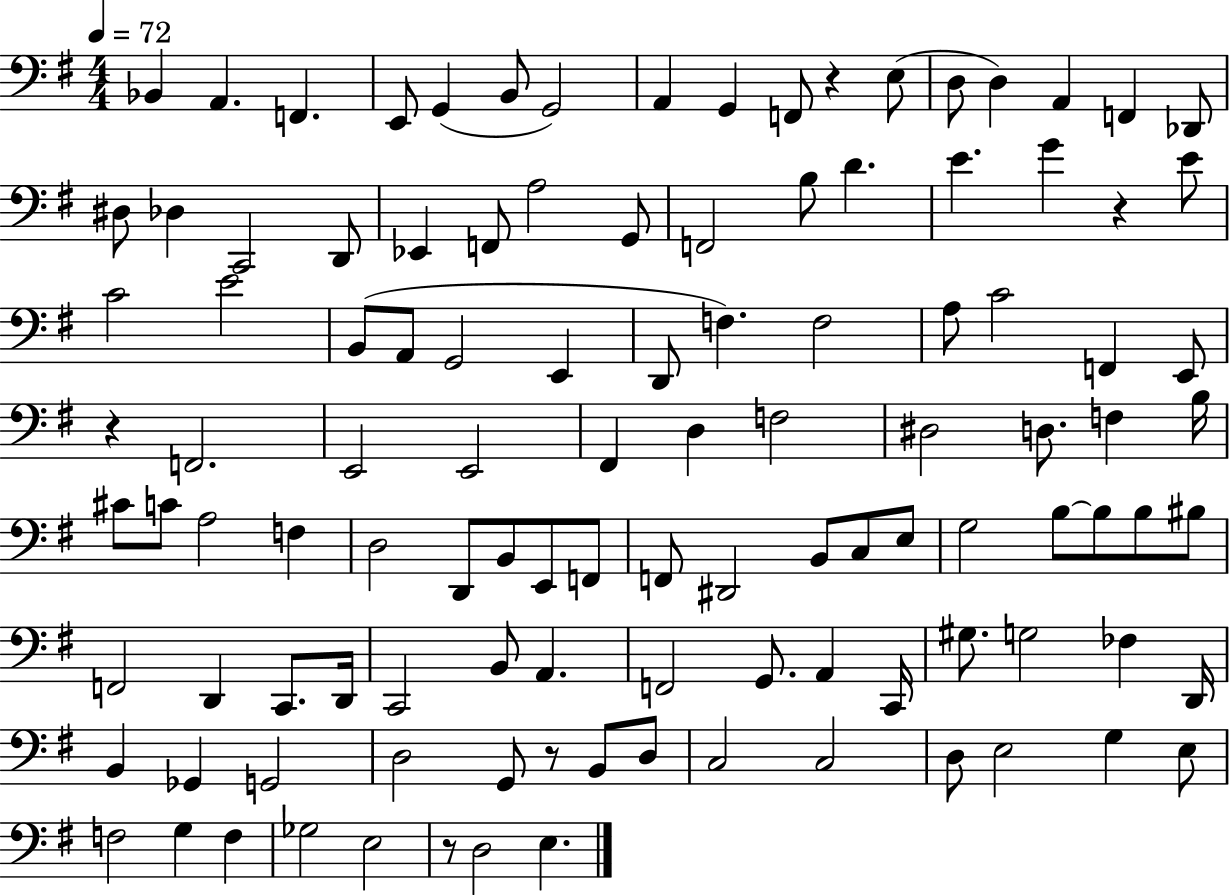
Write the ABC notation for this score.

X:1
T:
M:4/4
L:1/8
Q:1/4=72
K:G clef=bass
_B,,2 A,,3 =F,,3 | E,, (G,,2 B,, G,,4) | A,,2 G,,2 =F,, z2 (E, | D, D,2) A,,2 =F,,2 _D,, |
^D, _D,2 C,,4 =D,, | _E,,2 =F,, A,4 G,, | =F,,4 B, D3 | E3 G2 z2 E |
C4 E4 | (B,, A,, G,,4 E,,2 | D,, =F,3) =F,4 | A, C4 =F,,2 E,, |
z2 =F,,6 | E,,4 E,,4 | F,,2 D,2 =F,4 | ^D,4 =D,3/2 =F,2 B,/2 |
^C =C A,4 =F,2 | D,4 D,, B,, E,, =F,, | =F,, ^D,,4 B,, C, E, | G,4 B,- B, B, ^B, |
=F,,4 D,,2 C,,3/2 D,,/2 | C,,4 B,, A,,3 | =F,,4 G,,3/2 A,,2 C,,/2 | ^G,3/2 =G,4 _F,2 D,,/2 |
B,,2 _G,,2 =G,,4 | D,4 G,, z B,, D, | C,4 C,4 | D, E,4 G,2 E, |
=F,4 G,2 =F,2 | _G,4 E,4 | z D,4 E,3 |]